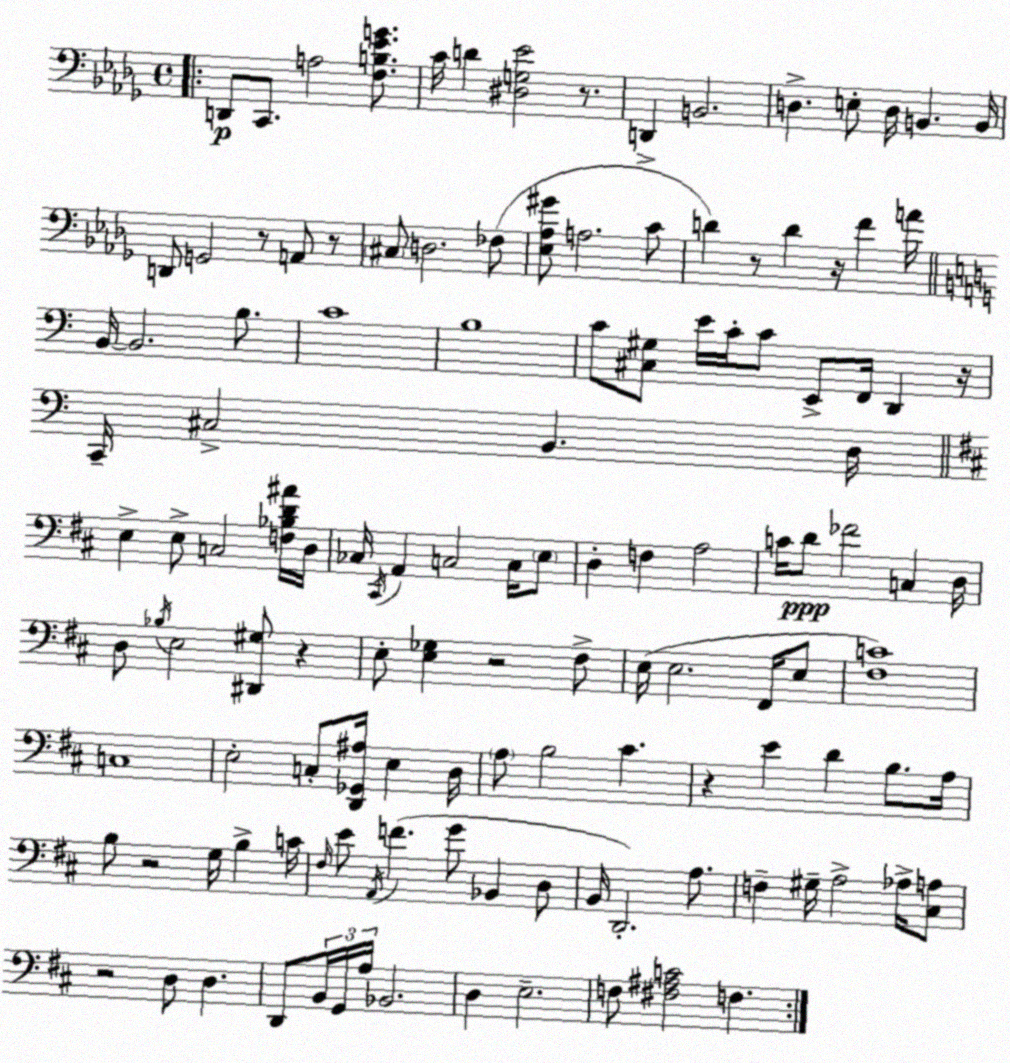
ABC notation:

X:1
T:
M:C
L:1/8
K:Bbm clef=bass
|: !p!=D,, C,,3/2 =A,4 [F,=B,E=G]3/2 | C/2 =D2 [^D,=G,E]4 z3/2 | !accent!=D,,2 =B,,6 | !accent!=D,3 .=E, =D,/2 =B,,3 =B,,/2 |
=D,, =G,,4 z =A,, z | ^C, =D,6 (_F, | [E,A,^G] =A,6 C | =D2) z =D2 z/2 F2 =A/2 ||
K:Am clef=bass
B,,/2- B,,6 B,3/2 | C8 | B,8 | C [^C,^G,] E/2 .=C/2 =C !accent!E,, F,,/2 D,,2 z/2 |
!tenuto!C,,/2 !accent!^C,4 B,,3 D,/2 ||
K:D clef=bass
!accent!E,2 !accent!E, =C,4 [=F,_B,D^A]/2 D,/2 | _C,/2 {/^C,,/2} A,,2 =C,4 =C,/2 E, | .D,2 =F,2 A,4 | =C/2 !ppp!D _F4 =C,2 D,/2 |
D, {/_B,/2} E,4 [^D,,^G,] z2 | .E, [E,_G,]2 z4 !accent!F, | (E,/2 E,6 F,,/2 E, | [F,=C]8) |
=C,8 | .E,4 .=C, [D,,_G,,^A,]/2 E,2 D,/2 | A, B,4 C3 | z2 E2 D2 B,3/2 A,/2 |
B, z4 G,/2 !accent!B,2 =C/2 | {F,/2} E {/A,,/2} (=F3 G _B,,2 D, | B,,/2 .D,,6) A,3/2 | !tenuto!=F,2 !tenuto!^G,/2 !accent!A,4 !accent!_A,/2 [C,=A,] |
z4 D, D,3 | D,, (3B,,/2 G,,/2 A,/2 _B,,6 | D,2 !tenuto!E,6 | =F, [^F,^A,=C]4 =F,3 :|